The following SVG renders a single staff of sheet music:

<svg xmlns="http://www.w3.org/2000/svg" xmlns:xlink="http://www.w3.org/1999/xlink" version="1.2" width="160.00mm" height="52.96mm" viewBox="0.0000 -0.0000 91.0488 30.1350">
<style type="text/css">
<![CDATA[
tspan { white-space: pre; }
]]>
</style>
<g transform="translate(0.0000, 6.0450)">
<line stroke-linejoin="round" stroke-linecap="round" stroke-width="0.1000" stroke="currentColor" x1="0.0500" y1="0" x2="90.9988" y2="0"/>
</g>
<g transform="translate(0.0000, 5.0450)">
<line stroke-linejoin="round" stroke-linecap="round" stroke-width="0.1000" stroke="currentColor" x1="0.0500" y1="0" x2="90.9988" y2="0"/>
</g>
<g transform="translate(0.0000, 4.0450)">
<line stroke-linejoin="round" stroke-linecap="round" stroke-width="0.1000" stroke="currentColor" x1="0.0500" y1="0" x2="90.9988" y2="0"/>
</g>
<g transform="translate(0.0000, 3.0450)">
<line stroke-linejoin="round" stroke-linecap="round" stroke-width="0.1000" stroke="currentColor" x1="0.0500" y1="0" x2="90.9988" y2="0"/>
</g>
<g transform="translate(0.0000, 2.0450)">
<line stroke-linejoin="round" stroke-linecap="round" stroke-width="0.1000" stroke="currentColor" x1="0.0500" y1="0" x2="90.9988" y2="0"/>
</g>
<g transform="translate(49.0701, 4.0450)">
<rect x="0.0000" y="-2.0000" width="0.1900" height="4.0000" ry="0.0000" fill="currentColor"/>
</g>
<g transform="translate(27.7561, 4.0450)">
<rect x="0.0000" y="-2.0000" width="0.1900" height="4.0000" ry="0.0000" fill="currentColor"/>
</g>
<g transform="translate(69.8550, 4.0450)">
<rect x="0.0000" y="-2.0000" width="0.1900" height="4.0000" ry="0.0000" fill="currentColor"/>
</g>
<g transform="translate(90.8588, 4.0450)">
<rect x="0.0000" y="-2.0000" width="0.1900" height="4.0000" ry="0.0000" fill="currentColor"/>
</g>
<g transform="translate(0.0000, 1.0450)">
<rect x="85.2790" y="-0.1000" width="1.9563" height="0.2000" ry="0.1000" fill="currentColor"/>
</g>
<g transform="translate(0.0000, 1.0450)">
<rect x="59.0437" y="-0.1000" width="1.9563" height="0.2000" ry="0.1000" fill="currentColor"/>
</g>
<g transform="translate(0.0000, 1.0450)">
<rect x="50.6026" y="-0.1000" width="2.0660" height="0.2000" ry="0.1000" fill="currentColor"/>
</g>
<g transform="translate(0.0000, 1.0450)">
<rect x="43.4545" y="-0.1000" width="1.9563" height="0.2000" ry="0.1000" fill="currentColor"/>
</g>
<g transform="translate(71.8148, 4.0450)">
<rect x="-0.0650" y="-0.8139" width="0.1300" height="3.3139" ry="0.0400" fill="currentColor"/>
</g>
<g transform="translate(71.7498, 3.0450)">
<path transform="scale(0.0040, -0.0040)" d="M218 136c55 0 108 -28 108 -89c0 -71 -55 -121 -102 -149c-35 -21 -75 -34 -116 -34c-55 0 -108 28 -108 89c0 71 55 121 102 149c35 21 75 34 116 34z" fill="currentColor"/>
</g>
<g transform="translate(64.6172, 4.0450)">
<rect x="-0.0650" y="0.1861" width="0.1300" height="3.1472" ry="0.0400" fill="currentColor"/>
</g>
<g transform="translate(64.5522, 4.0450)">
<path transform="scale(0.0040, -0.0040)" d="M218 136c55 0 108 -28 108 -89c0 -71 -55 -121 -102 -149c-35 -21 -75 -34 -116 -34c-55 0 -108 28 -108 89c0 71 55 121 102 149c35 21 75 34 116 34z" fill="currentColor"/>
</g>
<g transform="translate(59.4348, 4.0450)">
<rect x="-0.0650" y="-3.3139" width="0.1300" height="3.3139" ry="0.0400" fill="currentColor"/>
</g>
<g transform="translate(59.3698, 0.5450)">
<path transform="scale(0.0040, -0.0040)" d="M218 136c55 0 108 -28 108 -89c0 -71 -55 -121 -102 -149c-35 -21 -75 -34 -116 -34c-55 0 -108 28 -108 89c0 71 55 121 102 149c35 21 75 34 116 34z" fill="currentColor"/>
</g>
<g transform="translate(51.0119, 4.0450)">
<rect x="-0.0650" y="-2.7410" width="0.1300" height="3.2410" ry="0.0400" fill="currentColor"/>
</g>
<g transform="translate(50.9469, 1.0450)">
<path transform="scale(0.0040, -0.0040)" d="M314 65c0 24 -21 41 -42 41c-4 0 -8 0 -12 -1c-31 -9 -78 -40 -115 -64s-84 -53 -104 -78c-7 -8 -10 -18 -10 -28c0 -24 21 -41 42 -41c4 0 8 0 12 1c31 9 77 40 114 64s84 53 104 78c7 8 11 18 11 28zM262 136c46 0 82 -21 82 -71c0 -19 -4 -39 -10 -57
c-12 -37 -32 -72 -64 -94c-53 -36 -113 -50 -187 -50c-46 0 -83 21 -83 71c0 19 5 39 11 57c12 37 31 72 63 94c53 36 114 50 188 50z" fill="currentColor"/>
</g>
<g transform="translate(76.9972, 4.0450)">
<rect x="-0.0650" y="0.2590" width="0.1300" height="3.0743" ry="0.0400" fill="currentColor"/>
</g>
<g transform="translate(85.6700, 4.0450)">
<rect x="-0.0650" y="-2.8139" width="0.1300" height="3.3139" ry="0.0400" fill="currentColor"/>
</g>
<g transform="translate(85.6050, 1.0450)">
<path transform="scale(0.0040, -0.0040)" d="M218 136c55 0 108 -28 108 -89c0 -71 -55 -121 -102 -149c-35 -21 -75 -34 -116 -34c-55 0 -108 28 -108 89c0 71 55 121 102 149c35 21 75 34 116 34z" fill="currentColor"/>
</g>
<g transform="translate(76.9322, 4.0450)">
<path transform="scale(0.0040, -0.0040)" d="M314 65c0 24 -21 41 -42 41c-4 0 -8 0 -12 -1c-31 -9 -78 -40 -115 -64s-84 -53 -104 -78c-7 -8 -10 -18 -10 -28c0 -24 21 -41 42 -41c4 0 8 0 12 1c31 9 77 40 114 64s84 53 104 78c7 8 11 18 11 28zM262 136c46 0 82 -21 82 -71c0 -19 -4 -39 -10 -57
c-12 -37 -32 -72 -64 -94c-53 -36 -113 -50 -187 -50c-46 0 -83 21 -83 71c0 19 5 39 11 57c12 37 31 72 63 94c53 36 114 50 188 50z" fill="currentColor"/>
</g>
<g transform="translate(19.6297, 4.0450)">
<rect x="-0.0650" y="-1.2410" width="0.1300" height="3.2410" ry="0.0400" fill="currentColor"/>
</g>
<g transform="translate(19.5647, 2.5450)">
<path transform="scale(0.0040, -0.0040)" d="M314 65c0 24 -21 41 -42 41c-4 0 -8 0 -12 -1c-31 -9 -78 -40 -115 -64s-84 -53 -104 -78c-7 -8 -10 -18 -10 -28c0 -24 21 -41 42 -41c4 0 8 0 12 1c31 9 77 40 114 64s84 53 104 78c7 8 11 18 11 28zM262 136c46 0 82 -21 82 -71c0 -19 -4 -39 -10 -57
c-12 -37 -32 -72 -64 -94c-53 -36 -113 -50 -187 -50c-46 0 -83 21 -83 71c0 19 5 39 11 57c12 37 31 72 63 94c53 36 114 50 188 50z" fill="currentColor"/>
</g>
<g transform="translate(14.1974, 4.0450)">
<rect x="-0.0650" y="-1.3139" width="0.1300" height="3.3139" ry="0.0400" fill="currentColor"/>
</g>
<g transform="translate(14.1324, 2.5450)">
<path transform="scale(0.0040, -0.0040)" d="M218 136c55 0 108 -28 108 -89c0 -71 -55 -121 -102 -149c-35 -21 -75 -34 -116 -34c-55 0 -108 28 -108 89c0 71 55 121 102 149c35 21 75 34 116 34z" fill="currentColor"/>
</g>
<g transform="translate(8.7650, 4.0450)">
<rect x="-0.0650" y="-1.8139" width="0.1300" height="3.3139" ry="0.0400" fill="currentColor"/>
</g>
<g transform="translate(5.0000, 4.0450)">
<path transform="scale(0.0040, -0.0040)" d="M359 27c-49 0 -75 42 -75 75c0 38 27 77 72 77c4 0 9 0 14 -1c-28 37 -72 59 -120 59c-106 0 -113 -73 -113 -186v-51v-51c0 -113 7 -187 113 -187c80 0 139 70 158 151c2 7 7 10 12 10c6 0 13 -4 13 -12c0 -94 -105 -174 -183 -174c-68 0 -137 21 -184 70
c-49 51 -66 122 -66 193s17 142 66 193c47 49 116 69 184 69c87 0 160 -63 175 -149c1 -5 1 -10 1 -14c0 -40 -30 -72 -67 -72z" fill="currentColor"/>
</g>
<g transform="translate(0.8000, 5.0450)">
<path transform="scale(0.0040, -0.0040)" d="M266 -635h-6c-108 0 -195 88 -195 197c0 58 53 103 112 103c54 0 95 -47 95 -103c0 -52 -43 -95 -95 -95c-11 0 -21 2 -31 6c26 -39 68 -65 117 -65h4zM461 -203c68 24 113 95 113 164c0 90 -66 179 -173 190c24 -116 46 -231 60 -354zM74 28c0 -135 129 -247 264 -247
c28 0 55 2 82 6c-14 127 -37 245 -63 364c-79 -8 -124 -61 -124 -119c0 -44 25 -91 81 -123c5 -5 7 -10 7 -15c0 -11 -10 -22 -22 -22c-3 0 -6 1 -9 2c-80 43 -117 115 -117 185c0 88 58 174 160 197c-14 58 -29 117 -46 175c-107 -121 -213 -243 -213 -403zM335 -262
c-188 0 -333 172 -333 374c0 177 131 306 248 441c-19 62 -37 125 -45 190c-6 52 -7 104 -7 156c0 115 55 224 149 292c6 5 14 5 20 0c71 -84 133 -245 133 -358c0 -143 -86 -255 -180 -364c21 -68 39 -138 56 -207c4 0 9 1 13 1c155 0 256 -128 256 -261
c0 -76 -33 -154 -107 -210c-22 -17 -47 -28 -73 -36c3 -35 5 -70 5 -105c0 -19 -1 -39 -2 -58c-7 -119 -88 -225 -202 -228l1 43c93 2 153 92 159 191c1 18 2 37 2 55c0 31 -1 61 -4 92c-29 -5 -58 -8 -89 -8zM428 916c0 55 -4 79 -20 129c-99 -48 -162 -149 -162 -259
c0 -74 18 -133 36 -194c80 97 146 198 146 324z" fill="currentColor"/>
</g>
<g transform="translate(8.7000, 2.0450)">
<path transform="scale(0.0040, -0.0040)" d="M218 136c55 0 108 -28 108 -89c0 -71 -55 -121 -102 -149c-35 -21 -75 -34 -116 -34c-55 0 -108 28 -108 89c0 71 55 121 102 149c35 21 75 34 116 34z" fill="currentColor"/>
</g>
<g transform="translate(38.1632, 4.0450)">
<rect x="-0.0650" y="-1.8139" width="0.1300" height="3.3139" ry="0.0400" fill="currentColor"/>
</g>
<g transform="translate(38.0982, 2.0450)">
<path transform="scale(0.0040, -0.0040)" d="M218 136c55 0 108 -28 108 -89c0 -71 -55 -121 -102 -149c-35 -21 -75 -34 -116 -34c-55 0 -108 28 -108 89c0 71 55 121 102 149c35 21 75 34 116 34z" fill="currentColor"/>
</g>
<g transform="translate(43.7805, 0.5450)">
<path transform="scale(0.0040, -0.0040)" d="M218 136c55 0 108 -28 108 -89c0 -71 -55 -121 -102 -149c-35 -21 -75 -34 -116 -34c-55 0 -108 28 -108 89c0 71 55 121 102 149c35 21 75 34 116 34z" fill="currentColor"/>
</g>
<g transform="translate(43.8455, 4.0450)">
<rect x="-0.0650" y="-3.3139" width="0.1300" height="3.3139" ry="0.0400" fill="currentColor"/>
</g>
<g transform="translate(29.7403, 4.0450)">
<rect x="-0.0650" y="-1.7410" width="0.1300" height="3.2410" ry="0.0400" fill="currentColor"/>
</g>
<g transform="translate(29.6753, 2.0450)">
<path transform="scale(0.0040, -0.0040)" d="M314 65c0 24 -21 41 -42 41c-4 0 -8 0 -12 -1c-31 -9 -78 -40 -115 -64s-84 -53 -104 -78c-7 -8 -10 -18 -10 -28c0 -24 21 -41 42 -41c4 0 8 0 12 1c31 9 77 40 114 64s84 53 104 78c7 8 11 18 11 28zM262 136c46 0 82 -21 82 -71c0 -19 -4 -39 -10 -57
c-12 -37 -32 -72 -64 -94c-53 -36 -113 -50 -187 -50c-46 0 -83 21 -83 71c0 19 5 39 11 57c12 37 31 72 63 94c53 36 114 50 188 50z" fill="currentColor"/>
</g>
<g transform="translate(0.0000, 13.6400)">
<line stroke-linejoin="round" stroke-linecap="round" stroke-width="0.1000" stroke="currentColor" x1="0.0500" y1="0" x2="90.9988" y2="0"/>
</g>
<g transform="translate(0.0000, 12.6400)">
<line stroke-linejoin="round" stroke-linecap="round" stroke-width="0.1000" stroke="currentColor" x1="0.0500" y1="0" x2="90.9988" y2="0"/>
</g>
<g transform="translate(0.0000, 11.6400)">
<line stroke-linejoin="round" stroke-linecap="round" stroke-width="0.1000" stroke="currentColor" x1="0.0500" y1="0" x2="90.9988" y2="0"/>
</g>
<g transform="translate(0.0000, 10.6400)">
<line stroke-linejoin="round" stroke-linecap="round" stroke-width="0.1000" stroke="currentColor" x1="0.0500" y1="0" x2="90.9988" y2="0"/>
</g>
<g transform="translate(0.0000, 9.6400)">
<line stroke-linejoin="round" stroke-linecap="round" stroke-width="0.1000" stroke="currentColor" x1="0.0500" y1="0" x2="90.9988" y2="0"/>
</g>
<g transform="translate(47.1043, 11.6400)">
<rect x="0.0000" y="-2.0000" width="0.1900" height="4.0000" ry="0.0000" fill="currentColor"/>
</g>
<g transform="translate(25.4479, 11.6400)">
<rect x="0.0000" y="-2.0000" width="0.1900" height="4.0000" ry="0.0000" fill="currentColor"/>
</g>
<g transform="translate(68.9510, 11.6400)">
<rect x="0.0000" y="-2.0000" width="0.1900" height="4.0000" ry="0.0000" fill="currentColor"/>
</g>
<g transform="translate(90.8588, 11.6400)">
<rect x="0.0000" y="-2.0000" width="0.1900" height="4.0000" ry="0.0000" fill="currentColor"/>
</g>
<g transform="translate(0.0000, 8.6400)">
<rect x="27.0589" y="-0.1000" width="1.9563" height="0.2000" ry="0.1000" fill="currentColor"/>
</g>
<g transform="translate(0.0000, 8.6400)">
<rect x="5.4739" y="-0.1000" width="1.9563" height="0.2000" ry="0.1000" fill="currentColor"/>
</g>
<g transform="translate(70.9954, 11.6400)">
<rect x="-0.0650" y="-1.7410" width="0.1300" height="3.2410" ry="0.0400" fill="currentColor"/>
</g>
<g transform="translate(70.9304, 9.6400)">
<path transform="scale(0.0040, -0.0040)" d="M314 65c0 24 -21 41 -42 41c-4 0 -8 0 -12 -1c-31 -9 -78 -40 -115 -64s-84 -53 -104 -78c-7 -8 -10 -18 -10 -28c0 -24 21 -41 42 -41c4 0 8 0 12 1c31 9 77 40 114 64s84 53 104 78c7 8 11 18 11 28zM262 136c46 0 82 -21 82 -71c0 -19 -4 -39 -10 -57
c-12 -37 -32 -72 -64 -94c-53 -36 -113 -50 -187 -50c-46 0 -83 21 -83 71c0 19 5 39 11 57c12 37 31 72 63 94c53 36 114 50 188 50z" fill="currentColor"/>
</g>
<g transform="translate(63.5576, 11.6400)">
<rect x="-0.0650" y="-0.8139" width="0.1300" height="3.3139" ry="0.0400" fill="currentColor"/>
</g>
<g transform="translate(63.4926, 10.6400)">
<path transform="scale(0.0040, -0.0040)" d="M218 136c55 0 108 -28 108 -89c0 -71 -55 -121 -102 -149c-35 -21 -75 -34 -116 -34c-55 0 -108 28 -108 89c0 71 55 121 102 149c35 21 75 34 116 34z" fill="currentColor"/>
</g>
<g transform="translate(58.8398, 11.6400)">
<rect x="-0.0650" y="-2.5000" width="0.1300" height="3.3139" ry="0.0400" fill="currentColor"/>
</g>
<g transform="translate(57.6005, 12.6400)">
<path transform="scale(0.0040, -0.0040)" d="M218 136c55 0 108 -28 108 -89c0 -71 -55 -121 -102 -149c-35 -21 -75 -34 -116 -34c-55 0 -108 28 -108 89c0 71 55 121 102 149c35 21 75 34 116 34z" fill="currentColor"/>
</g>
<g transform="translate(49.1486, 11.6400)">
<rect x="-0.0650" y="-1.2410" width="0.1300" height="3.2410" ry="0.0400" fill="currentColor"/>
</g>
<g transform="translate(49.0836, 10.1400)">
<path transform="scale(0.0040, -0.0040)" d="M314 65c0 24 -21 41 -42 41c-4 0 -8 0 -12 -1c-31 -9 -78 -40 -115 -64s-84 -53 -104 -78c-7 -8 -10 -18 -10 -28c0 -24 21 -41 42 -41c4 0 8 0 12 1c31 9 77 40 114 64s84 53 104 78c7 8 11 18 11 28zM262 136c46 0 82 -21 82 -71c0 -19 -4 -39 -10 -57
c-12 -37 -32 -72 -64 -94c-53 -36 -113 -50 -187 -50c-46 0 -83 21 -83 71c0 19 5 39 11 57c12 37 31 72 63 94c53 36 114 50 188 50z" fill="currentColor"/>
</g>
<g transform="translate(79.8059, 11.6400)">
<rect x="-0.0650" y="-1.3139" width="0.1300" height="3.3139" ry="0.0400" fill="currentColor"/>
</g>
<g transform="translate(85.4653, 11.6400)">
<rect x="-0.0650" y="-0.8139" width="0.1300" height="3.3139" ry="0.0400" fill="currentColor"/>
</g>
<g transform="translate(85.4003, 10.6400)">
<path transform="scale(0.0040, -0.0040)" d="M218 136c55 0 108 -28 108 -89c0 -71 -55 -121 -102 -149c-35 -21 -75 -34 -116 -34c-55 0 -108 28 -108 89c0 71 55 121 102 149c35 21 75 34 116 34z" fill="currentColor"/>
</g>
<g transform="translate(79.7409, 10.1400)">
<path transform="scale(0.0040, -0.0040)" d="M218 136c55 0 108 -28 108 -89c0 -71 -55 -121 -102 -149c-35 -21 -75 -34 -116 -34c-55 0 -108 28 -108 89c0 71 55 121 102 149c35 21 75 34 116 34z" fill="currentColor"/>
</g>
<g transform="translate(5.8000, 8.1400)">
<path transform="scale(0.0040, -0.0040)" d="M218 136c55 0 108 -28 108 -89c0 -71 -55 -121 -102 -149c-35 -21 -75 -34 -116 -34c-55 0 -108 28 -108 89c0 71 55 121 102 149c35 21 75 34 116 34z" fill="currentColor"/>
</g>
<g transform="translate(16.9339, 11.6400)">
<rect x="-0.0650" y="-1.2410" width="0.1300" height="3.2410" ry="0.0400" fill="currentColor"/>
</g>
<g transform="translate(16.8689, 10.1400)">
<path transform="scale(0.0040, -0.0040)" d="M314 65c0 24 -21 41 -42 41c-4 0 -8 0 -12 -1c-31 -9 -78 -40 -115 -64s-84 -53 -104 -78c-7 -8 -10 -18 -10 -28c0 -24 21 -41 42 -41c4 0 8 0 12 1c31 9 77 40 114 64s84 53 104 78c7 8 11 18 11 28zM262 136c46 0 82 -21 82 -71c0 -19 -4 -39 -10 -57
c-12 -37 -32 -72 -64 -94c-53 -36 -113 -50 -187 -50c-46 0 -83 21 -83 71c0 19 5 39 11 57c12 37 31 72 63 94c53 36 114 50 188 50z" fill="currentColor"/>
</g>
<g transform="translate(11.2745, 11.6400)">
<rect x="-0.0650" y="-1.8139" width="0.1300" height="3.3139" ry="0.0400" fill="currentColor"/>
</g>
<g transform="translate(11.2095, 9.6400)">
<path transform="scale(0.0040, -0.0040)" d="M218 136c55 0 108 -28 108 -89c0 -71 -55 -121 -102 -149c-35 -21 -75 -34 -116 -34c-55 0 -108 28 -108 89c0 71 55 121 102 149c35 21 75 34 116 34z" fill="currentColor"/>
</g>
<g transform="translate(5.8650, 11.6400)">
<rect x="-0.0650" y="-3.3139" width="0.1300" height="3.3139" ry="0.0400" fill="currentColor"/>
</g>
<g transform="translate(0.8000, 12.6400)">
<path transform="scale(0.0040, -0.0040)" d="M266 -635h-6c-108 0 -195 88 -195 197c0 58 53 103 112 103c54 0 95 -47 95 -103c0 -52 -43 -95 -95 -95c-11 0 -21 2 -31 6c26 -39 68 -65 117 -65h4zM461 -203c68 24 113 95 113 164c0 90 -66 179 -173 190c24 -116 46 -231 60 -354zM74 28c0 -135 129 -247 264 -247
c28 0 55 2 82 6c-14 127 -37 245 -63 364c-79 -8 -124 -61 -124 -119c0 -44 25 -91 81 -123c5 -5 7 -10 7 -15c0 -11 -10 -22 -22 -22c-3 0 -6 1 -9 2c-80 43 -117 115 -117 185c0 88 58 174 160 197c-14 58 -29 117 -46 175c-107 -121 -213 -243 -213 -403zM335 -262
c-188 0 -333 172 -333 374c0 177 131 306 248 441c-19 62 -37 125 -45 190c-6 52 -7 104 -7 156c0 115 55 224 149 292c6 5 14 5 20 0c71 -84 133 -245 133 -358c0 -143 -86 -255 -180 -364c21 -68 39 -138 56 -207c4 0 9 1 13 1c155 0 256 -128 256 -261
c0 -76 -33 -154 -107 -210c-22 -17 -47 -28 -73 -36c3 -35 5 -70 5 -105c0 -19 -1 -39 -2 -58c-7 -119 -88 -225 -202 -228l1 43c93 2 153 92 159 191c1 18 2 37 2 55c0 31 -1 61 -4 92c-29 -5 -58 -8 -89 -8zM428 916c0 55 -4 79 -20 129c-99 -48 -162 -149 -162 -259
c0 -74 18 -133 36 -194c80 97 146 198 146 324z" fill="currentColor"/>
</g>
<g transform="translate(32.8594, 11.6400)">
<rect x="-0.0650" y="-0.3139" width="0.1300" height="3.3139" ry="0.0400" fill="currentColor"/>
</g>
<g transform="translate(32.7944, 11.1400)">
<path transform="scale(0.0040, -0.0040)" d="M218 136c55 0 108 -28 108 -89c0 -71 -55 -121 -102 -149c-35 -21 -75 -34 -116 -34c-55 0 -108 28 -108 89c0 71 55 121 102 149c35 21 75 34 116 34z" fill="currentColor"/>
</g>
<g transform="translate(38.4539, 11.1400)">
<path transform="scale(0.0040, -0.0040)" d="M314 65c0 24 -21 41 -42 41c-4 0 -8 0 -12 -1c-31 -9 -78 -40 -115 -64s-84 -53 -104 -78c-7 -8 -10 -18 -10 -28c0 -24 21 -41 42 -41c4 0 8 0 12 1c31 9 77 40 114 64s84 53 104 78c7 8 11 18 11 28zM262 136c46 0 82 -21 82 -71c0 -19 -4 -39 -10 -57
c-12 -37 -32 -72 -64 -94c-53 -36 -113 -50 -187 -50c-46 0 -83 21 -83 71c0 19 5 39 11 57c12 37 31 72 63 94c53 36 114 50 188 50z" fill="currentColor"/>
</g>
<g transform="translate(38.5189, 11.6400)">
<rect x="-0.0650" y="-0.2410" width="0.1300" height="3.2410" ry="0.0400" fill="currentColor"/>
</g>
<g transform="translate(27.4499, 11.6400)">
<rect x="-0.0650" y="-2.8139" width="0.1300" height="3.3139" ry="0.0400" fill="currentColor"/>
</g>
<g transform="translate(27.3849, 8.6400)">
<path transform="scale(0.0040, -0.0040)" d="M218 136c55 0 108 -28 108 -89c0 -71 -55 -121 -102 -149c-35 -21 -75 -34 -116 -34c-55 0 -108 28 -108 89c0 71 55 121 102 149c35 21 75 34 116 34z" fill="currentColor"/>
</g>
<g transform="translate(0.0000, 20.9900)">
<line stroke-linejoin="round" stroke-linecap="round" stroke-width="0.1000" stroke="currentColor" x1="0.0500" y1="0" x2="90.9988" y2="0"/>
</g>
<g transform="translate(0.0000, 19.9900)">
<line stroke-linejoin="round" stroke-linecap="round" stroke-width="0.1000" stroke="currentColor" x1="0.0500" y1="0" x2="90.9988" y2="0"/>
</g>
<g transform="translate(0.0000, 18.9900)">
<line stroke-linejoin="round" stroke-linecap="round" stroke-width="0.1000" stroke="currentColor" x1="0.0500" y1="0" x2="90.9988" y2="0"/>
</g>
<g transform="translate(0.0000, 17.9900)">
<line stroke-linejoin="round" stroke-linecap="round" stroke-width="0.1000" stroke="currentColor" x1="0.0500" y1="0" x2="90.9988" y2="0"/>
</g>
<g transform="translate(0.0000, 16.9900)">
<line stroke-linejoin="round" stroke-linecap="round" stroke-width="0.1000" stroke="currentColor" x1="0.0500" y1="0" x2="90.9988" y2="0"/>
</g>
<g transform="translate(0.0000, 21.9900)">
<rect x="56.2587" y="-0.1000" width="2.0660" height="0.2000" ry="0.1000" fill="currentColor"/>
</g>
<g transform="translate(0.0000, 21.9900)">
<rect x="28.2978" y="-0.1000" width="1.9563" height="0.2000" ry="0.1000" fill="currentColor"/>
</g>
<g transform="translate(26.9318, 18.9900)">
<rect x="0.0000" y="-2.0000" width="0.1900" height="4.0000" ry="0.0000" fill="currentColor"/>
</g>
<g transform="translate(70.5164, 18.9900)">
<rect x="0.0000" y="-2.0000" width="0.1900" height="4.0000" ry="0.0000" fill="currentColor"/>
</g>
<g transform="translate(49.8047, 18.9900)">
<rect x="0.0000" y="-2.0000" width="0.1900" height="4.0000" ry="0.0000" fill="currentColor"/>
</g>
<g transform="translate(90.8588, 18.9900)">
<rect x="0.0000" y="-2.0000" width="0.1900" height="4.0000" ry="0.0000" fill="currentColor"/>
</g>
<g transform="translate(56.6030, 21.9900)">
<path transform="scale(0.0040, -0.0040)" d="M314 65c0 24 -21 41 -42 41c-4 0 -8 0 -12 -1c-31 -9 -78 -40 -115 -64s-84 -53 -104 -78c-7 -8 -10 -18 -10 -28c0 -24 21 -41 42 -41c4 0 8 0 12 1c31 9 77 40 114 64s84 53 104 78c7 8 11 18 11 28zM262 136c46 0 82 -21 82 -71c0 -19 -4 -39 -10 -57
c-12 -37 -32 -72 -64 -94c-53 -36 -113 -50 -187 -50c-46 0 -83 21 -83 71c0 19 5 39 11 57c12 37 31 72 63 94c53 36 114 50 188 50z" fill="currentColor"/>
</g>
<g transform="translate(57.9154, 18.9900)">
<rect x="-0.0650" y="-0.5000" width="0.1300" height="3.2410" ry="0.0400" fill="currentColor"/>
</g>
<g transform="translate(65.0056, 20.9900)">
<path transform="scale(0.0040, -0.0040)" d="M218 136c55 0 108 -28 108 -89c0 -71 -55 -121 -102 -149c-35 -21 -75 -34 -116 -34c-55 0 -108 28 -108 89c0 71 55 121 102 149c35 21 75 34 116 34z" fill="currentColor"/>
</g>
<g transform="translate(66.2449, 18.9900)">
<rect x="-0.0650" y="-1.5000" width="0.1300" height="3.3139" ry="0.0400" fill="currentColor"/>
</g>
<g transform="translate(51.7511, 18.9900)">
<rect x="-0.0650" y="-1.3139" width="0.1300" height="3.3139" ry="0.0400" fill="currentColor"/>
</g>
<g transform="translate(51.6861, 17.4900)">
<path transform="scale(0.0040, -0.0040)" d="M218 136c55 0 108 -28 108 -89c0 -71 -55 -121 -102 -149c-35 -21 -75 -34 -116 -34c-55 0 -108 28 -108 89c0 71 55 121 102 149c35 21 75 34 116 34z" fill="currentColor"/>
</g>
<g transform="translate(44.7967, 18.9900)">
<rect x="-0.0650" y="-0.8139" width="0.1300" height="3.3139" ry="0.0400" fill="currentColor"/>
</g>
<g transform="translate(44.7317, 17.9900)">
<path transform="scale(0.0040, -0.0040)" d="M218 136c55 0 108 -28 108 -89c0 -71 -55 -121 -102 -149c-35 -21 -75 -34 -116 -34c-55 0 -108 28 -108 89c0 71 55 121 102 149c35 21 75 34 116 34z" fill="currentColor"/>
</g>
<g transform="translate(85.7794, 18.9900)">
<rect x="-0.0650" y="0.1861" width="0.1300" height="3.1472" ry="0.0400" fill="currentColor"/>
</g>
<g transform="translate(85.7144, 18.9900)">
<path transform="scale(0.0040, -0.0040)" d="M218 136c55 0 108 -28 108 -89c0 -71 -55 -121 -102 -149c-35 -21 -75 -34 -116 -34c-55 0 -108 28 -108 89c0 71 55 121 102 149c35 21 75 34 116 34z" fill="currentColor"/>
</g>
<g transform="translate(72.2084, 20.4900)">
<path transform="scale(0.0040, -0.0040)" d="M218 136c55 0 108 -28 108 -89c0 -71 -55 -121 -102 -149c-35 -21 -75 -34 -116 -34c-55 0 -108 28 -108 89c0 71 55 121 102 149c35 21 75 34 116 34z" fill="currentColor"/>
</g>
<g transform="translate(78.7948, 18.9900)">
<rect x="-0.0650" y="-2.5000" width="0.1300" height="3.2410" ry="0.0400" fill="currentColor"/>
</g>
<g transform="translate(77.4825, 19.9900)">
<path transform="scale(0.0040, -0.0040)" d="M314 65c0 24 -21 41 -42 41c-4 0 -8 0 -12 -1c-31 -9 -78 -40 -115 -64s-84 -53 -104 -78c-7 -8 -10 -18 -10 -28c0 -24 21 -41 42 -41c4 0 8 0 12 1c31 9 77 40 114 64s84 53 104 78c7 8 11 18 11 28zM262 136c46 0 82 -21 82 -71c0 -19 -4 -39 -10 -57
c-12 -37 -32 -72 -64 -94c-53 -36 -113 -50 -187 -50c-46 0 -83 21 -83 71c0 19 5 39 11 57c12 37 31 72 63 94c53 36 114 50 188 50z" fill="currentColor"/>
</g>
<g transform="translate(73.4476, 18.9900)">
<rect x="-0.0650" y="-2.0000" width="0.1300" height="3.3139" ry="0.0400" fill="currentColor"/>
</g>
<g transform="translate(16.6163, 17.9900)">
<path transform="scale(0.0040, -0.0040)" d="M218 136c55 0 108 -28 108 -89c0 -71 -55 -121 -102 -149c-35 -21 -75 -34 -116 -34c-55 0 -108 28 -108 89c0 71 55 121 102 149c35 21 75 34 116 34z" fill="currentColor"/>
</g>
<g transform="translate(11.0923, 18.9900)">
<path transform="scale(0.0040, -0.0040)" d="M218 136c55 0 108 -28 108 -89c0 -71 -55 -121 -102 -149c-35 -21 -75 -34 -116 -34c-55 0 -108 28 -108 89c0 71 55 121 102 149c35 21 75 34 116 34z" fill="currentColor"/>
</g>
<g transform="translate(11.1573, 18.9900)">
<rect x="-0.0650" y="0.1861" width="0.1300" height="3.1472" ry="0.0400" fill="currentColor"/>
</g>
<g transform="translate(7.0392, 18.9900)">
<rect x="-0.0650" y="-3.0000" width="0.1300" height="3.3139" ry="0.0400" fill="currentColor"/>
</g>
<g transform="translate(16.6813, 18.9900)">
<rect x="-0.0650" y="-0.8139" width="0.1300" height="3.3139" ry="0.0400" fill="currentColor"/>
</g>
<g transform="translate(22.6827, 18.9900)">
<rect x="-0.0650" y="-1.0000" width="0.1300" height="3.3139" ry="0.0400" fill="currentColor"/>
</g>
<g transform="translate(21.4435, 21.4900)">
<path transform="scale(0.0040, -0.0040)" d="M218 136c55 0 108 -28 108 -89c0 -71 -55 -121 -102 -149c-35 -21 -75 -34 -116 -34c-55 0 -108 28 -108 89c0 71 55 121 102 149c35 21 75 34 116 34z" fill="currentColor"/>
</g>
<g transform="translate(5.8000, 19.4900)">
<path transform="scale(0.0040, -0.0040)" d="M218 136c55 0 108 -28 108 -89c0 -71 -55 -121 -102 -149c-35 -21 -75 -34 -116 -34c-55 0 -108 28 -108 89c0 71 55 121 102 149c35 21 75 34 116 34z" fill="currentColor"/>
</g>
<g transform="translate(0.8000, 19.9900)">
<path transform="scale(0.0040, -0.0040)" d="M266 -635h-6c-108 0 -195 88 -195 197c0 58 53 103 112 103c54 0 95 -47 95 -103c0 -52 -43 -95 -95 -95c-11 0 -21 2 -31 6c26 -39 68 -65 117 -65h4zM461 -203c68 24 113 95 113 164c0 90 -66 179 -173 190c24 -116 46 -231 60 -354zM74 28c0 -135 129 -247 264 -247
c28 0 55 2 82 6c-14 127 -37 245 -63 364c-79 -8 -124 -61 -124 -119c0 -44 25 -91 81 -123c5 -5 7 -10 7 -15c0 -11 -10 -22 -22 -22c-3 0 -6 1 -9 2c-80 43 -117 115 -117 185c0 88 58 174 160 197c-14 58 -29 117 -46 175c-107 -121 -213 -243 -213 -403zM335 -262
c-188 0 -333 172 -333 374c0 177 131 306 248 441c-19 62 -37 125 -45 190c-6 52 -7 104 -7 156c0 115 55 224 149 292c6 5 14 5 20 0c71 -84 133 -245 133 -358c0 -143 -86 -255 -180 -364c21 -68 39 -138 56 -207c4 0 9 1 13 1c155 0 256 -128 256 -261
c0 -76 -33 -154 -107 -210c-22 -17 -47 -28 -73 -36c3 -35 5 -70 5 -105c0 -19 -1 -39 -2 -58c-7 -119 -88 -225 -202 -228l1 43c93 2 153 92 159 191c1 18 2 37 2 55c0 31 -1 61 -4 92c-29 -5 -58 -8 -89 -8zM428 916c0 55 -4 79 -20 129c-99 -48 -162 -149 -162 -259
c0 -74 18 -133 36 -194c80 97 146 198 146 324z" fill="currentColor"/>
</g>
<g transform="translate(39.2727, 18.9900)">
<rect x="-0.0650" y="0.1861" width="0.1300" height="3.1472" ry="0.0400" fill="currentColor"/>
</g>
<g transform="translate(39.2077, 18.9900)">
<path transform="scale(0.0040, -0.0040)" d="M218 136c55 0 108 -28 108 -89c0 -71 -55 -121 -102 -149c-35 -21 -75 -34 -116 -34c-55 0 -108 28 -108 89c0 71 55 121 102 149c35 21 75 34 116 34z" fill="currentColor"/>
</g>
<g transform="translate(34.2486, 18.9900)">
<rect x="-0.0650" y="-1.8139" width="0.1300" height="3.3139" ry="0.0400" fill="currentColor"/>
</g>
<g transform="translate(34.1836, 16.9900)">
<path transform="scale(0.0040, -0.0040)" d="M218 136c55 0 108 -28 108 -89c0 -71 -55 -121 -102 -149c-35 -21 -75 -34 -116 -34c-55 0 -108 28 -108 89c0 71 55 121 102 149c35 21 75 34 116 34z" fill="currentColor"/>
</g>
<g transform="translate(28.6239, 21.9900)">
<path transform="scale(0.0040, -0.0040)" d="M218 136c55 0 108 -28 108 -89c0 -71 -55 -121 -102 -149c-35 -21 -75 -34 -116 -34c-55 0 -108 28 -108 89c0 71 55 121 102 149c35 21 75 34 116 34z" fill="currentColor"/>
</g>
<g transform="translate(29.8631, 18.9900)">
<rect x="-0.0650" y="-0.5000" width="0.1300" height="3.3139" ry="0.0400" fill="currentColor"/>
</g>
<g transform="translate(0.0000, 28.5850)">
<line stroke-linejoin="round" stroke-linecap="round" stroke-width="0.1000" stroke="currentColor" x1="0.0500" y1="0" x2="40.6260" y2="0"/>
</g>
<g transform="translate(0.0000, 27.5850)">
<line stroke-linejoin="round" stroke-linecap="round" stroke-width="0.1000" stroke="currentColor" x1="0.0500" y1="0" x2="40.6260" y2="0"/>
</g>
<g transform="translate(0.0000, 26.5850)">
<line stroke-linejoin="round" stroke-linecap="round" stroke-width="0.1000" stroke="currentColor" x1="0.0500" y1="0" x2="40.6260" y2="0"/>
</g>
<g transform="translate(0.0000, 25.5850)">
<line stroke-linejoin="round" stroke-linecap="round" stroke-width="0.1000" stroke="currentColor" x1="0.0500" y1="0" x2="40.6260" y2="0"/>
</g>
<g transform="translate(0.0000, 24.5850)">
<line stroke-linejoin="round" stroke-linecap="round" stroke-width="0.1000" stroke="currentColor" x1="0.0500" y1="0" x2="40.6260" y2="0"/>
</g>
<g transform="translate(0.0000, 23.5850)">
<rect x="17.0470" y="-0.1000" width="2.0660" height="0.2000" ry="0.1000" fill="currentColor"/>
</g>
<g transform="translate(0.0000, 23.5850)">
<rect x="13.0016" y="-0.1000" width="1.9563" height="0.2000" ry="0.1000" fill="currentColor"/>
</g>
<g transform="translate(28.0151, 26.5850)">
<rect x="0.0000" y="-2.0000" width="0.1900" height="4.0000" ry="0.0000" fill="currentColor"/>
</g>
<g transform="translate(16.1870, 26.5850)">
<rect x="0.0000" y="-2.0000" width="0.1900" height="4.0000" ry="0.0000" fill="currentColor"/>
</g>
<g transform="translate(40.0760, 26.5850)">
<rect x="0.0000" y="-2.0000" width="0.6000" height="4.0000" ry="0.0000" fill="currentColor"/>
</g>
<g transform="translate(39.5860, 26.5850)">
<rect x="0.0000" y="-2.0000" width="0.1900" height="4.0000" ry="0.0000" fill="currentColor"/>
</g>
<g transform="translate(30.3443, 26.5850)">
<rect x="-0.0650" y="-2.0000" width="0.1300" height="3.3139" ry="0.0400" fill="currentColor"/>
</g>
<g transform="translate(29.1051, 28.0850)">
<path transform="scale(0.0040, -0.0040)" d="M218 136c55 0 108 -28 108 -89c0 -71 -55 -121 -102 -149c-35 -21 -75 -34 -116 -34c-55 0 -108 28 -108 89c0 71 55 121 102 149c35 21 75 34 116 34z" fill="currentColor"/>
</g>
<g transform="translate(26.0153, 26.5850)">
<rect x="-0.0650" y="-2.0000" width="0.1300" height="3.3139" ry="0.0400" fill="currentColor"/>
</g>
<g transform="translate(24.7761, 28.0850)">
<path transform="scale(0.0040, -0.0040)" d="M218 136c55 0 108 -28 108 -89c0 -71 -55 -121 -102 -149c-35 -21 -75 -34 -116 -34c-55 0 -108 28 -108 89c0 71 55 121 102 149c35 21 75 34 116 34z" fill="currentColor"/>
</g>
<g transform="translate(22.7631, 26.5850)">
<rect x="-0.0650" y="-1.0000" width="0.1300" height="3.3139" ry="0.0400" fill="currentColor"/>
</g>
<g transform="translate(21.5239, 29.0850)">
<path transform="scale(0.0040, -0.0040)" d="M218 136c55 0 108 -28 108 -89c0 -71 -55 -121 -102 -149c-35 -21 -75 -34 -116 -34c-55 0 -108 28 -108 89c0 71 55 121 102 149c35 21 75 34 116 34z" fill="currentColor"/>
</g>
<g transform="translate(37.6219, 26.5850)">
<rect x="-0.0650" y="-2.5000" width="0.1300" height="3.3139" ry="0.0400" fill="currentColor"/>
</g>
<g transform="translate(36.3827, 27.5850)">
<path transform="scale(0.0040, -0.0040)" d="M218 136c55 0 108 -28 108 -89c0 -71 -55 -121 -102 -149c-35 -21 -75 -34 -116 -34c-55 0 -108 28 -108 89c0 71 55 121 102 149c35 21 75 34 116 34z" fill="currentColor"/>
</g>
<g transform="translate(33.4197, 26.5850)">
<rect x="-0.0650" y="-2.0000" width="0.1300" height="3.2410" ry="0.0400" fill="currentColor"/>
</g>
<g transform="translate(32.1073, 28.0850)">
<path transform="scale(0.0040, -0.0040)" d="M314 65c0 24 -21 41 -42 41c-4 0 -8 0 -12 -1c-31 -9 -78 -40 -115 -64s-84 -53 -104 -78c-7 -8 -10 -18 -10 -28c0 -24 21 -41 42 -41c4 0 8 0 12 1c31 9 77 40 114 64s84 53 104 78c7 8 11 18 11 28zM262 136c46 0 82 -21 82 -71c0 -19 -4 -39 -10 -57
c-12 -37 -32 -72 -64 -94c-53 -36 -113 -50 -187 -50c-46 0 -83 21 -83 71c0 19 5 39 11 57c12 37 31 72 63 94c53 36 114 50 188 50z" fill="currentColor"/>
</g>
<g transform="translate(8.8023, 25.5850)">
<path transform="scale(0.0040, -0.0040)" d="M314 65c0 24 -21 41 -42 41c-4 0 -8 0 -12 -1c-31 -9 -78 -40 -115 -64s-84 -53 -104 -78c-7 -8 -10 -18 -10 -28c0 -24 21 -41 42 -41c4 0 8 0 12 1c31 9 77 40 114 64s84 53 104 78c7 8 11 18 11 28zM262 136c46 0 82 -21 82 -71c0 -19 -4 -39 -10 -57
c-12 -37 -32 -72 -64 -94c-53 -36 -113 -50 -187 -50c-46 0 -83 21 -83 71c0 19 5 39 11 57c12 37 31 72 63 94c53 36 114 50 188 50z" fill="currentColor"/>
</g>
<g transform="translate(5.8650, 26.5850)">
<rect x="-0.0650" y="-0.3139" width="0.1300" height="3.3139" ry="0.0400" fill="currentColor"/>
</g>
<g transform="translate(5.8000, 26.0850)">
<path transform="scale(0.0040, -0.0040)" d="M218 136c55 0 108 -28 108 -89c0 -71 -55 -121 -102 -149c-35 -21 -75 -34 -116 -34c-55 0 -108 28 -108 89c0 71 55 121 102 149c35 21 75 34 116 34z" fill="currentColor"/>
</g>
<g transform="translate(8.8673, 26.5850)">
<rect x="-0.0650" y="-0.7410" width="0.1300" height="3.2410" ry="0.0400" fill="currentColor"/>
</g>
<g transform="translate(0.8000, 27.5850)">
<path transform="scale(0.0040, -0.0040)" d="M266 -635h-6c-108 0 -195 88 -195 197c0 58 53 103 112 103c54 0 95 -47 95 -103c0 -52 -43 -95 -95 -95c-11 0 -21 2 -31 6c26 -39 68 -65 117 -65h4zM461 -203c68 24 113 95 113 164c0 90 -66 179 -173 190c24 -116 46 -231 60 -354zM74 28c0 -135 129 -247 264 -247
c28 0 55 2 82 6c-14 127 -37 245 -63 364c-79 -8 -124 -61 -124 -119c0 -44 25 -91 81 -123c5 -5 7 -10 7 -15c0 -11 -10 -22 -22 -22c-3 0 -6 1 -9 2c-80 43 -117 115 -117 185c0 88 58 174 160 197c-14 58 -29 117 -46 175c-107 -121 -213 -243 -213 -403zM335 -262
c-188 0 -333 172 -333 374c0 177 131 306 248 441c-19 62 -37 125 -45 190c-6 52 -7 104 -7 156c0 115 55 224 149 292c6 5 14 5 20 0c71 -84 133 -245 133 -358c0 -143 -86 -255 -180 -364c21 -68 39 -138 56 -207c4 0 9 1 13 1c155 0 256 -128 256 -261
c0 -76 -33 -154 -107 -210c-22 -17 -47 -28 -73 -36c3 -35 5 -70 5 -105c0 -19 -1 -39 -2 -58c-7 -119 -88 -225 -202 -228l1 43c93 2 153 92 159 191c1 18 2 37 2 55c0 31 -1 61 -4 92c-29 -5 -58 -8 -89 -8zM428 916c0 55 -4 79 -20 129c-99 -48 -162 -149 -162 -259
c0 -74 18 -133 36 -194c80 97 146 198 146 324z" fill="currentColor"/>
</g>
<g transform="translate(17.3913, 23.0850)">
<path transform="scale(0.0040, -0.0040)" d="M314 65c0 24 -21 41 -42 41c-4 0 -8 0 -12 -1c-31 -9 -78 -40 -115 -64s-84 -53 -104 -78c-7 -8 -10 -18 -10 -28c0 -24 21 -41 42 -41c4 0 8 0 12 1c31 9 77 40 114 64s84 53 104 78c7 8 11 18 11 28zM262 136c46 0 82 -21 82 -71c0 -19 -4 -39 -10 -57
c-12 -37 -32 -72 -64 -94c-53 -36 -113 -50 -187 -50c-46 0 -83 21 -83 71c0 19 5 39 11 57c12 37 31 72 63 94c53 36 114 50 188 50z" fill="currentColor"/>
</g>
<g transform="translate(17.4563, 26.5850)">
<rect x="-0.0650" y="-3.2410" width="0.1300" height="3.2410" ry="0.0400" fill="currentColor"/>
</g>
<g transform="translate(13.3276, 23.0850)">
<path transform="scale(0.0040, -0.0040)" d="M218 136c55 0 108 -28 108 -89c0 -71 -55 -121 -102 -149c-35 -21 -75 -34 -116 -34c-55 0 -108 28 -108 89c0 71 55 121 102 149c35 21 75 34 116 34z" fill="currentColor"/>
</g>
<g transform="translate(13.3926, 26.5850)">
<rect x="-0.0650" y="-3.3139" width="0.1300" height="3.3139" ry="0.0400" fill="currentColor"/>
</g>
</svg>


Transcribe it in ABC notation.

X:1
T:
M:C
L:1/8
K:C
f2 e2 e4 | f4 f2 b2 | a4 b2 B2 | d2 B4 a2 |
b2 f2 e4 | a2 c2 c4 | e4 G2 d2 | f4 e2 d2 |
A2 B2 d2 D2 | C2 f2 B2 d2 | e2 C4 E2 | F2 G4 B2 |
c2 d4 b2 | b4 D2 F2 | F2 F4 G2 |]